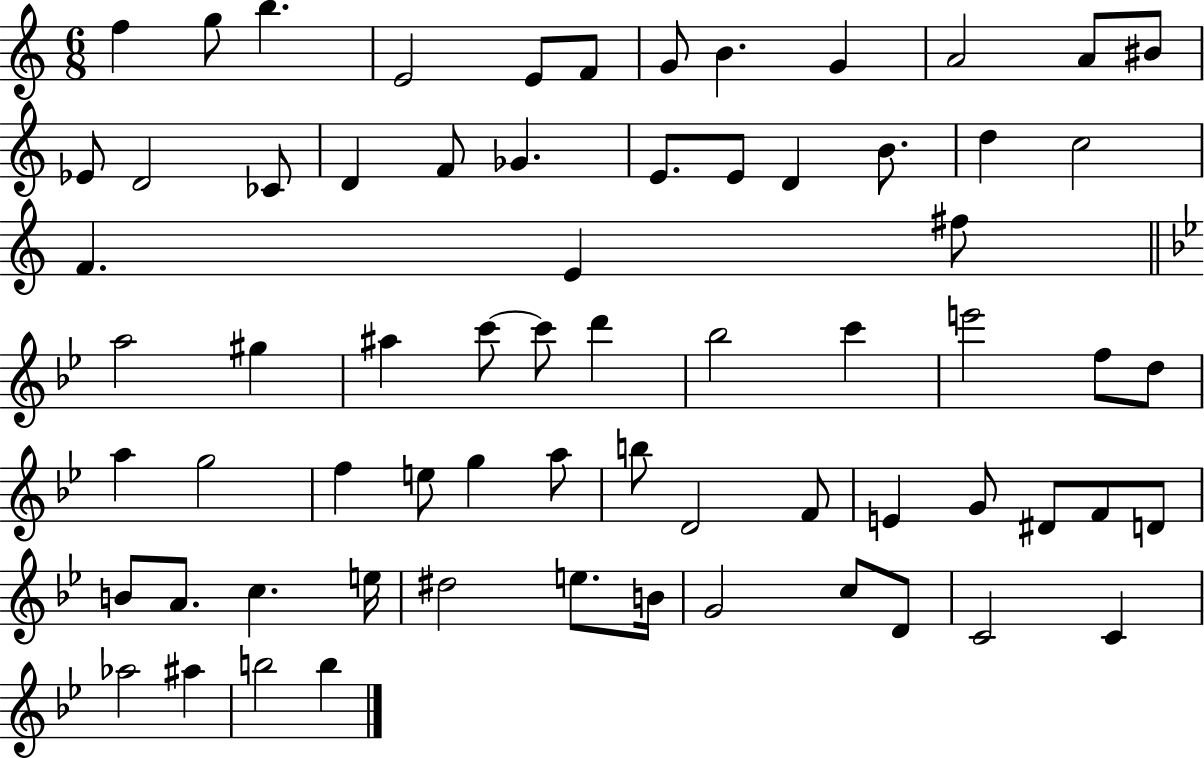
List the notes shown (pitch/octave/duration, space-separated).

F5/q G5/e B5/q. E4/h E4/e F4/e G4/e B4/q. G4/q A4/h A4/e B#4/e Eb4/e D4/h Cb4/e D4/q F4/e Gb4/q. E4/e. E4/e D4/q B4/e. D5/q C5/h F4/q. E4/q F#5/e A5/h G#5/q A#5/q C6/e C6/e D6/q Bb5/h C6/q E6/h F5/e D5/e A5/q G5/h F5/q E5/e G5/q A5/e B5/e D4/h F4/e E4/q G4/e D#4/e F4/e D4/e B4/e A4/e. C5/q. E5/s D#5/h E5/e. B4/s G4/h C5/e D4/e C4/h C4/q Ab5/h A#5/q B5/h B5/q